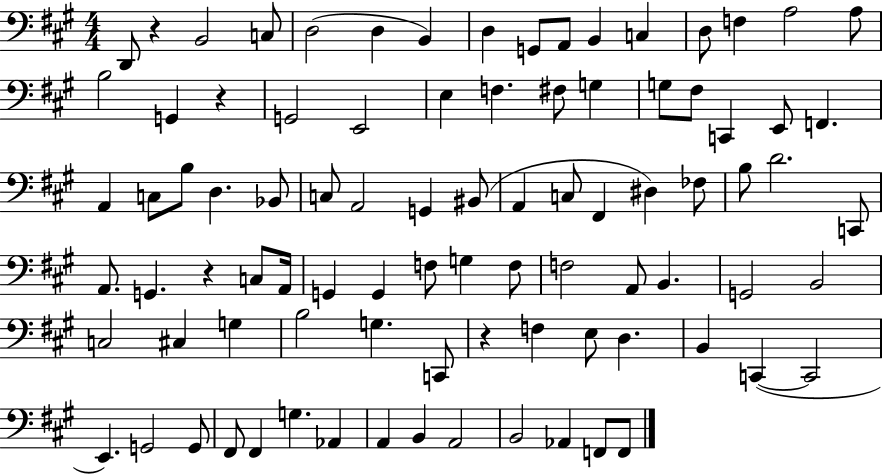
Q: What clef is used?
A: bass